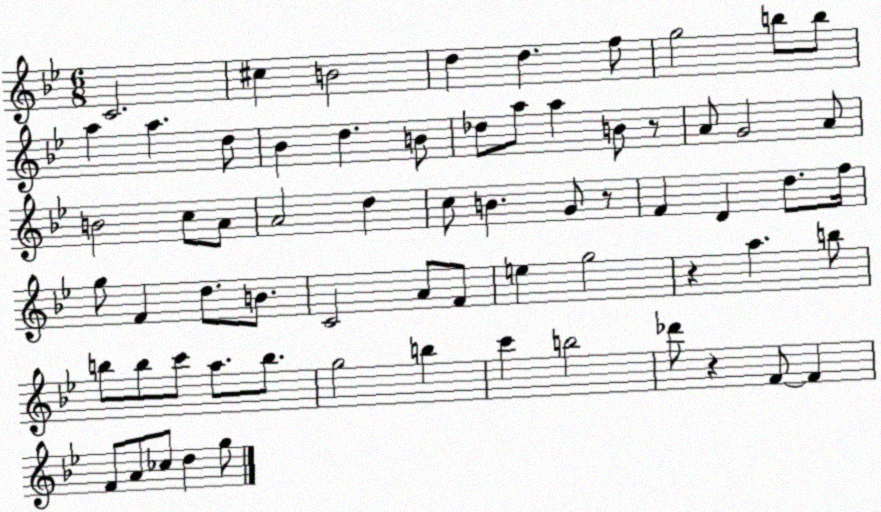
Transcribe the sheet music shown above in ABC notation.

X:1
T:
M:6/8
L:1/8
K:Bb
C6 | ^c2 =B4 | d2 d3 f | g4 =b =b |
a2 a3 d | B2 d3 =B | _d a a2 =B z | A G4 A |
=B4 c A | A4 d2 | c =B3 G z | F2 D2 d3/2 f/2 |
g F2 d3/2 =B3/2 | C4 A F | =e2 g4 | z2 a3 =b |
=b =b c' a3/2 =b3/2 | g4 =b2 | c'2 =b4 | _d' z2 F- F2 |
F A _c d2 g |]